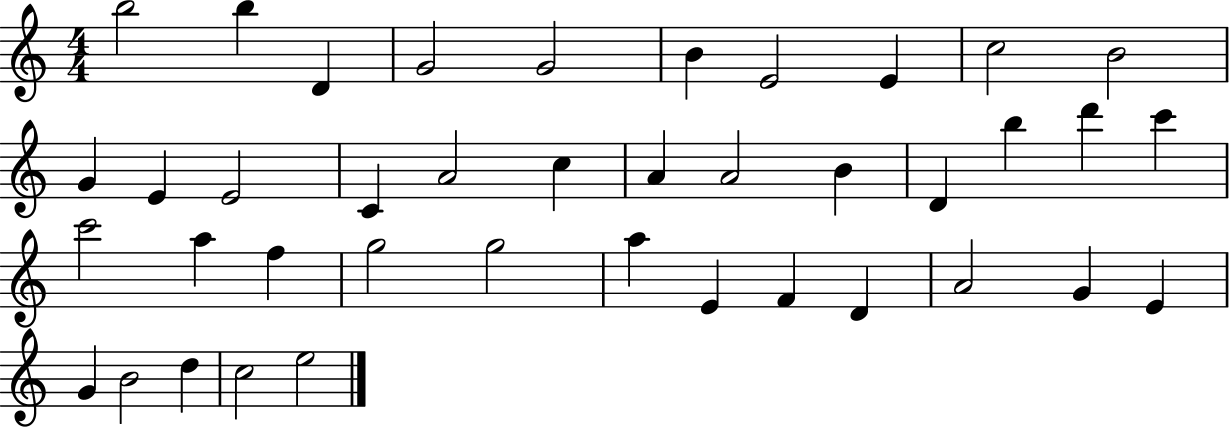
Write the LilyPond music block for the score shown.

{
  \clef treble
  \numericTimeSignature
  \time 4/4
  \key c \major
  b''2 b''4 d'4 | g'2 g'2 | b'4 e'2 e'4 | c''2 b'2 | \break g'4 e'4 e'2 | c'4 a'2 c''4 | a'4 a'2 b'4 | d'4 b''4 d'''4 c'''4 | \break c'''2 a''4 f''4 | g''2 g''2 | a''4 e'4 f'4 d'4 | a'2 g'4 e'4 | \break g'4 b'2 d''4 | c''2 e''2 | \bar "|."
}